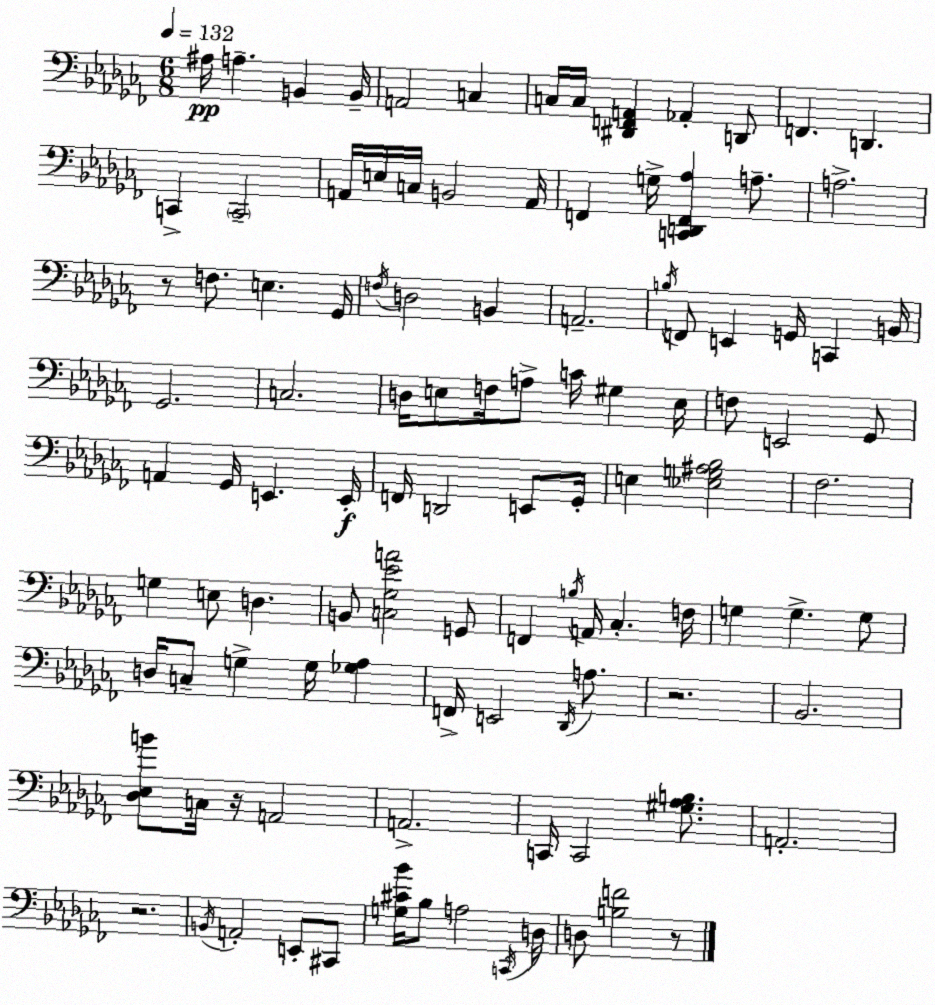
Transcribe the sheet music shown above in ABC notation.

X:1
T:
M:6/8
L:1/8
Q:1/4=132
K:Abm clef=bass
!pp!^A,/2 !tenuto!=A,3 =B,,2 !tenuto!=B,,/2 | =A,,4 =C,2 | =C,/2 =C,/2 [^D,,=F,,=A,,]2 ._A,,2 =D,, | =F,,3 =D,,3 |
!accent!=C,,2 !tenuto!=C,,4 | =A,,/2 =E,/2 =C,/2 =B,,4 =A,,/2 | =F,,2 !accent!=G,/2 [=C,,=D,,=F,,A,]2 !tenuto!=A,3/2 | !accent!=A,6 |
z =F,3/2 =E,3 G,,/2 | {/=F,/2} =D,4 =B,,2 | !tenuto!=A,,6 | {/=B,/2} =F,, =E,,2 =G,,/2 =C,,2 =B,,/2 |
G,,6 | =C,6 | =D,/2 =E, =F,/2 !accent!=A, =C/2 ^G,2 =E,/2 | =F, =E,,4 G,, |
=A,,2 G,,/2 =E,,3 !f!.=E,,/2 | =F,,/2 =D,,4 =E,, .G,,/2 | =E,2 [_E,=G,^A,B,]4 | F,6 |
=G,2 =E, =D,3 | =B,, [=C,G,E=A]4 =G,, | =F,,2 {/=B,/2} =A,,/2 .C,3 =F,/2 | =G,2 !accent!=G,3 =G, |
=D,/2 !tenuto!=C, !accent!=G,2 =G,/2 [_G,A,]2 | !accent!=F,,/2 =E,,4 {/D,,/2} =A,3/2 | z6 | B,,6 |
[D,E,=B] =C,/2 z/2 =A,,4 | !accent!=A,,6 | =C,,/2 =C,,4 [^G,A,=B,]3/2 | .=A,,6 |
z6 | {/=B,,/2} .=A,,4 .=E,, ^C,, | [=G,^CB]/2 B, =A,4 {/=C,,/2} =D,/2 | =D, [=B,=F]4 z |]